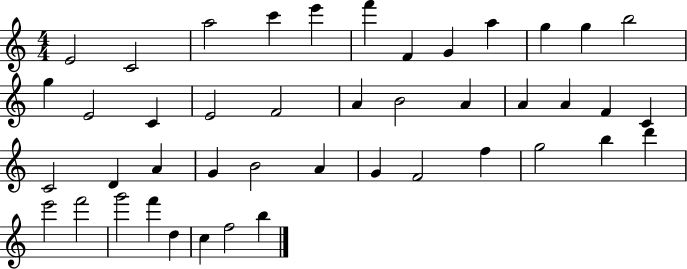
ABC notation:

X:1
T:
M:4/4
L:1/8
K:C
E4 C4 | a4 c'2 e'2 | f'2 F2 G2 a2 | g2 g2 b4 |
g2 E4 C2 | E4 F4 | A2 B4 A2 | A2 A2 F2 C2 |
C4 D2 A2 | G2 B4 A2 | G2 F4 f2 | g4 b2 d'2 |
e'4 f'4 | g'4 f'2 d2 | c2 f4 b2 |]